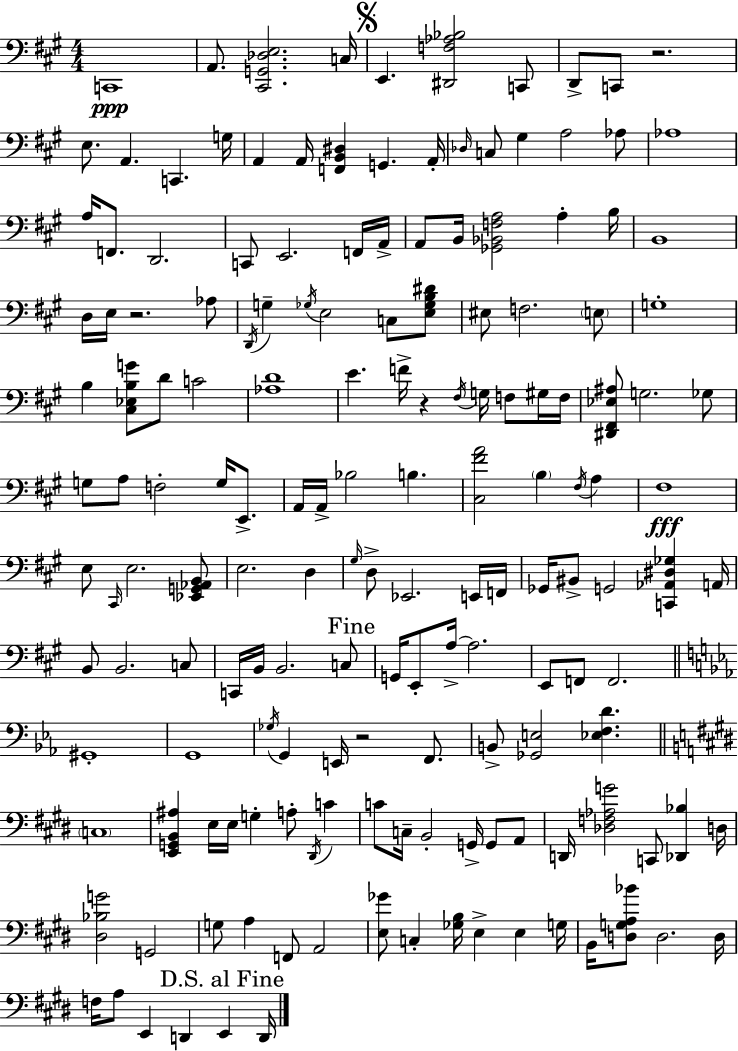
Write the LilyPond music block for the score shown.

{
  \clef bass
  \numericTimeSignature
  \time 4/4
  \key a \major
  c,1\ppp | a,8. <cis, g, des e>2. c16 | \mark \markup { \musicglyph "scripts.segno" } e,4. <dis, f aes bes>2 c,8 | d,8-> c,8 r2. | \break e8. a,4. c,4. g16 | a,4 a,16 <f, b, dis>4 g,4. a,16-. | \grace { des16 } c8 gis4 a2 aes8 | aes1 | \break a16 f,8. d,2. | c,8 e,2. f,16 a,16-> | a,8 b,16 <ges, bes, f a>2 a4-. b16 | b,1 | \break d16 e16 r2. aes8 | \acciaccatura { d,16 } g4-- \acciaccatura { ges16 } e2 c8 <e ges b dis'>8 | eis8 f2. \parenthesize e8 | g1-. | \break b4 <cis ees b g'>8 d'8 c'2 | <aes d'>1 | e'4. f'16-> r4 \acciaccatura { fis16 } g16 f8 gis16 f16 | <dis, fis, ees ais>8 g2. ges8 | \break g8 a8 f2-. g16 e,8.-> | a,16 a,16-> bes2 b4. | <cis fis' a'>2 \parenthesize b4 \acciaccatura { fis16 } a4 | fis1\fff | \break e8 \grace { cis,16 } e2. <ees, g, aes, b,>8 | e2. d4 | \grace { gis16 } d8-> ees,2. e,16 f,16 | ges,16 bis,8-> g,2 <c, aes, dis ges>4 a,16 | \break b,8 b,2. c8 | c,16 b,16 b,2. c8 | \once \override Score.RehearsalMark.break-visibility = #begin-of-line-invisible \once \override Score.RehearsalMark.self-alignment-X = #RIGHT \mark "Fine" g,16 e,8-. a16->~ a2. | e,8 f,8 f,2. | \break \bar "||" \break \key c \minor gis,1-. | g,1 | \acciaccatura { ges16 } g,4 e,16 r2 f,8. | b,8-> <ges, e>2 <ees f d'>4. | \break \bar "||" \break \key e \major \parenthesize c1 | <e, g, b, ais>4 e16 e16 g4-. a8-. \acciaccatura { dis,16 } c'4 | c'8 c16-- b,2-. g,16-> g,8 a,8 | d,16 <des f aes g'>2 c,8 <des, bes>4 d16 | \break <dis bes g'>2 g,2 | g8 a4 f,8 a,2 | <e ges'>8 c4-. <ges b>16 e4-> e4 g16 | b,16 <d g a bes'>8 d2. d16 | \break f16 a8 e,4 d,4 e,4 d,16 | \once \override Score.RehearsalMark.break-visibility = #begin-of-line-invisible \once \override Score.RehearsalMark.self-alignment-X = #RIGHT \mark "D.S. al Fine" \bar "|."
}